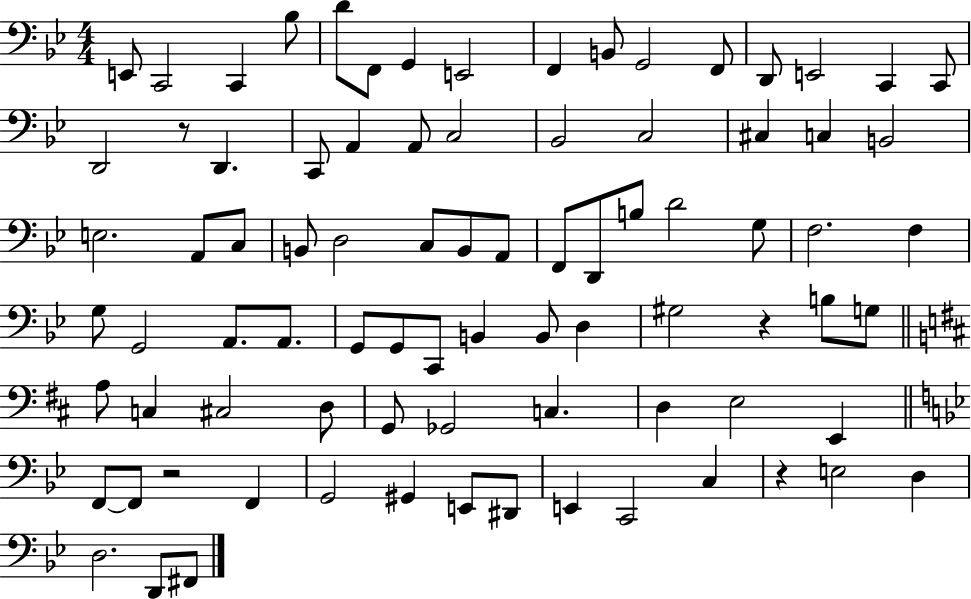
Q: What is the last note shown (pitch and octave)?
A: F#2